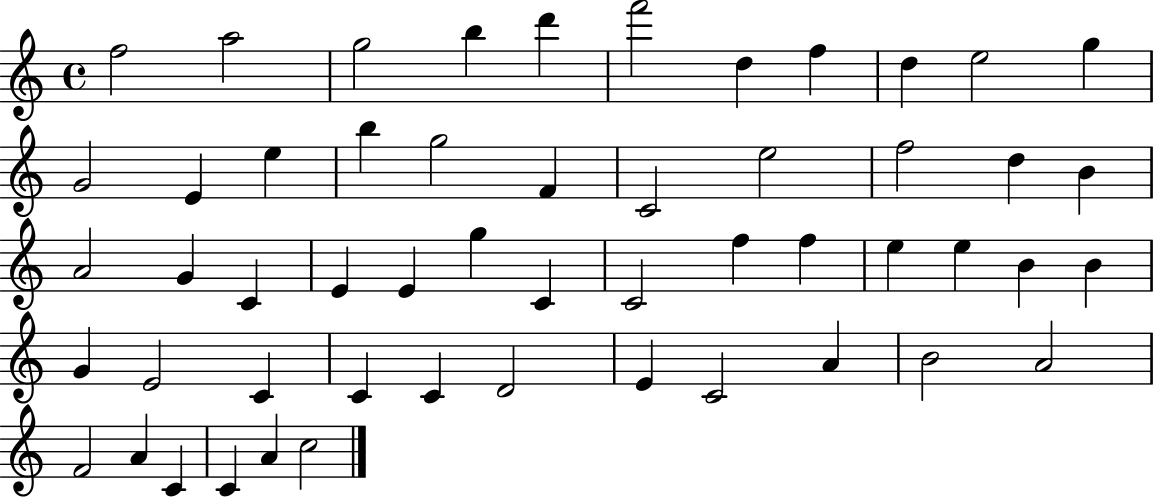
F5/h A5/h G5/h B5/q D6/q F6/h D5/q F5/q D5/q E5/h G5/q G4/h E4/q E5/q B5/q G5/h F4/q C4/h E5/h F5/h D5/q B4/q A4/h G4/q C4/q E4/q E4/q G5/q C4/q C4/h F5/q F5/q E5/q E5/q B4/q B4/q G4/q E4/h C4/q C4/q C4/q D4/h E4/q C4/h A4/q B4/h A4/h F4/h A4/q C4/q C4/q A4/q C5/h